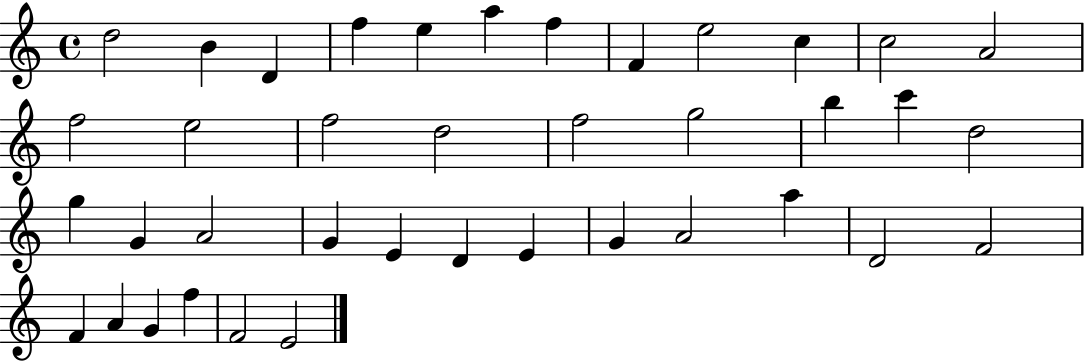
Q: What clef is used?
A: treble